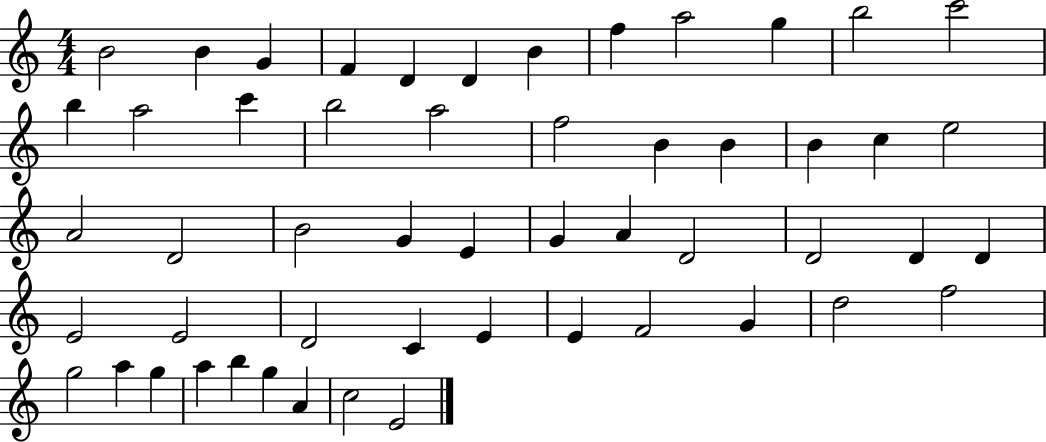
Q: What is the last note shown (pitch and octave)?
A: E4